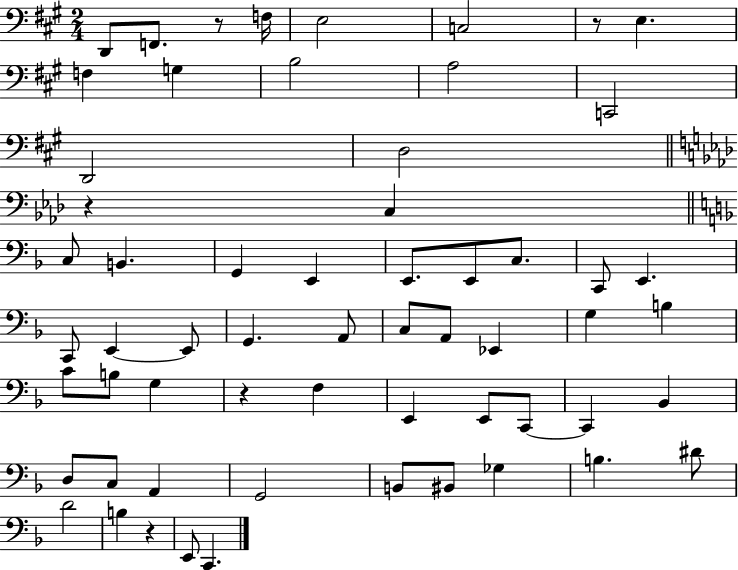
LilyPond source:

{
  \clef bass
  \numericTimeSignature
  \time 2/4
  \key a \major
  d,8 f,8. r8 f16 | e2 | c2 | r8 e4. | \break f4 g4 | b2 | a2 | c,2 | \break d,2 | d2 | \bar "||" \break \key aes \major r4 c4 | \bar "||" \break \key d \minor c8 b,4. | g,4 e,4 | e,8. e,8 c8. | c,8 e,4. | \break c,8 e,4~ e,8 | g,4. a,8 | c8 a,8 ees,4 | g4 b4 | \break c'8 b8 g4 | r4 f4 | e,4 e,8 c,8~ | c,4 bes,4 | \break d8 c8 a,4 | g,2 | b,8 bis,8 ges4 | b4. dis'8 | \break d'2 | b4 r4 | e,8 c,4. | \bar "|."
}